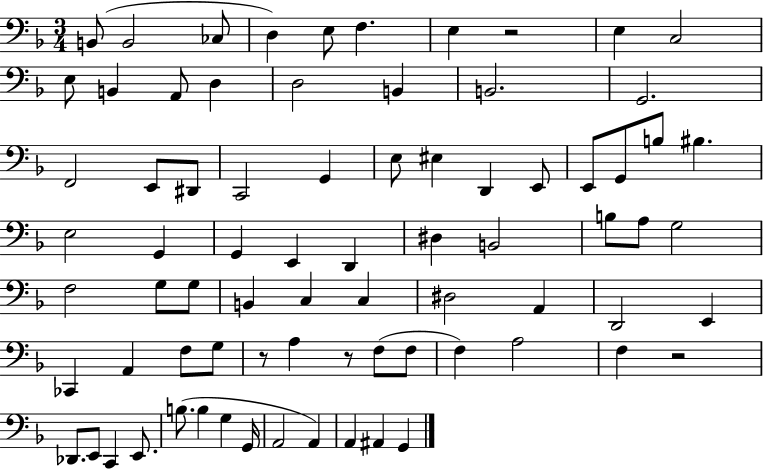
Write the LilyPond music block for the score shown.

{
  \clef bass
  \numericTimeSignature
  \time 3/4
  \key f \major
  b,8( b,2 ces8 | d4) e8 f4. | e4 r2 | e4 c2 | \break e8 b,4 a,8 d4 | d2 b,4 | b,2. | g,2. | \break f,2 e,8 dis,8 | c,2 g,4 | e8 eis4 d,4 e,8 | e,8 g,8 b8 bis4. | \break e2 g,4 | g,4 e,4 d,4 | dis4 b,2 | b8 a8 g2 | \break f2 g8 g8 | b,4 c4 c4 | dis2 a,4 | d,2 e,4 | \break ces,4 a,4 f8 g8 | r8 a4 r8 f8( f8 | f4) a2 | f4 r2 | \break des,8. e,8 c,4 e,8. | b8.( b4 g4 g,16 | a,2 a,4) | a,4 ais,4 g,4 | \break \bar "|."
}